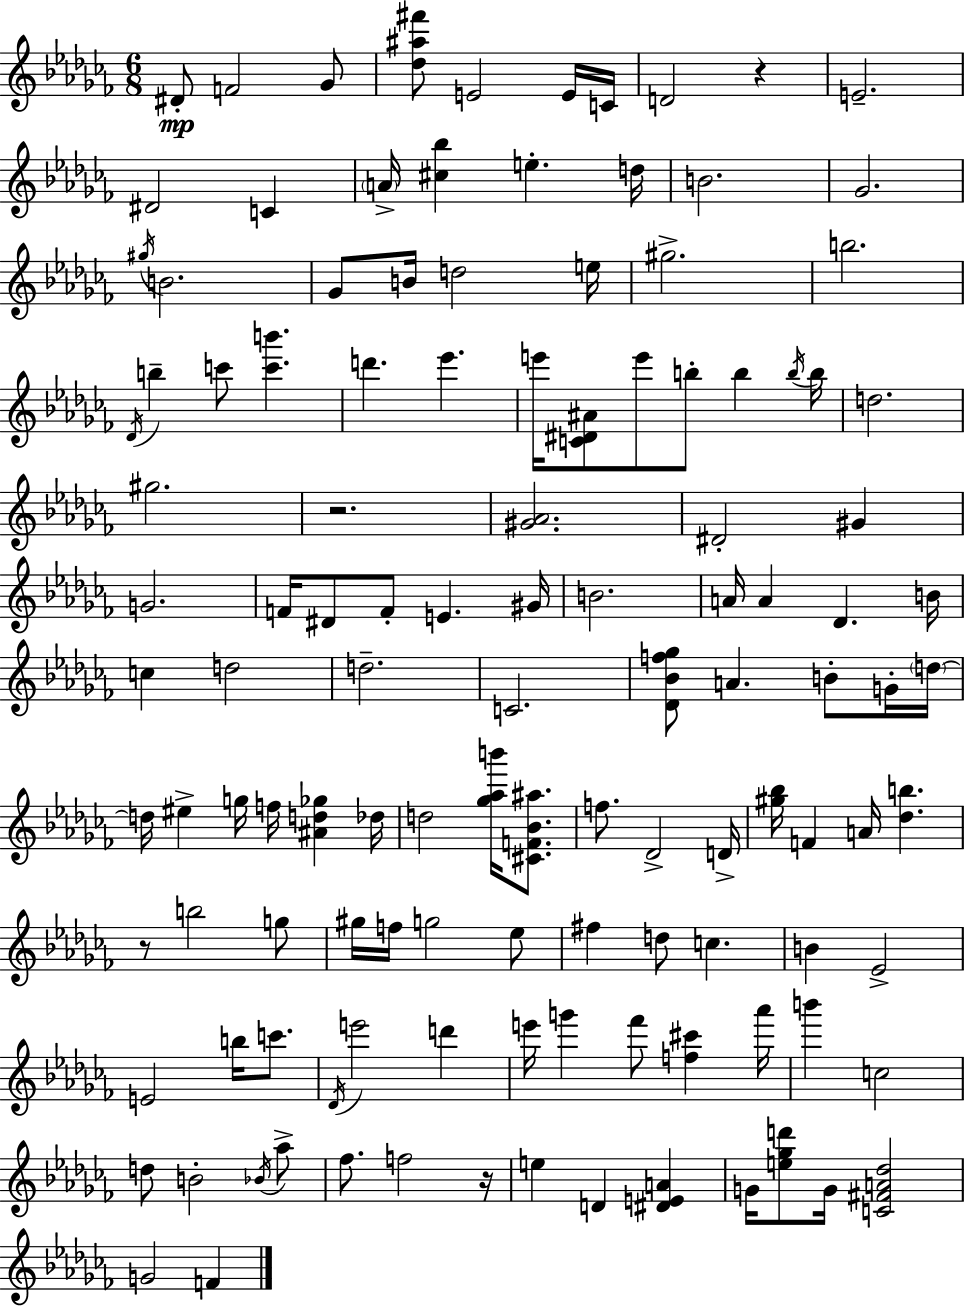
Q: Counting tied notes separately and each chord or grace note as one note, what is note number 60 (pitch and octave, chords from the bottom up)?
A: A4